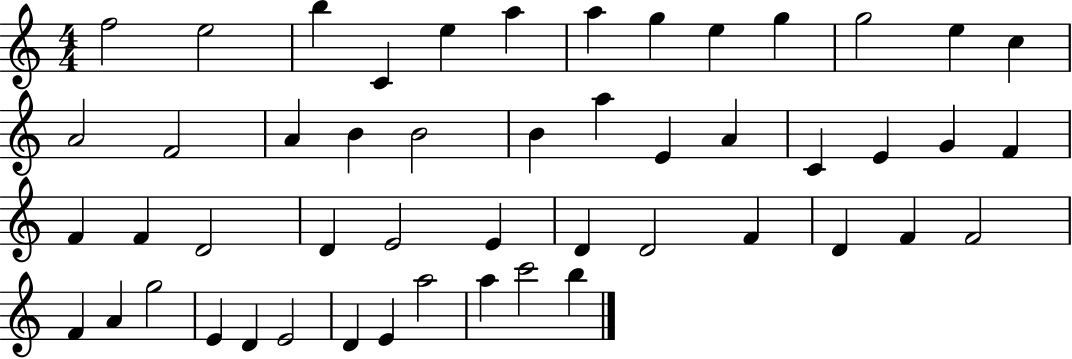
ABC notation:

X:1
T:
M:4/4
L:1/8
K:C
f4 e4 | b2 C2 e2 a2 | a2 g2 e2 g2 | g4 e2 c2 |
A4 F4 | A2 B2 B4 | B2 a2 E2 A2 | C2 E2 G2 F2 |
F2 F2 D4 | D2 E4 E2 | D2 D4 F2 | D2 F2 F4 |
F2 A2 g4 | E2 D2 E4 | D2 E2 a4 | a2 c'4 b2 |]